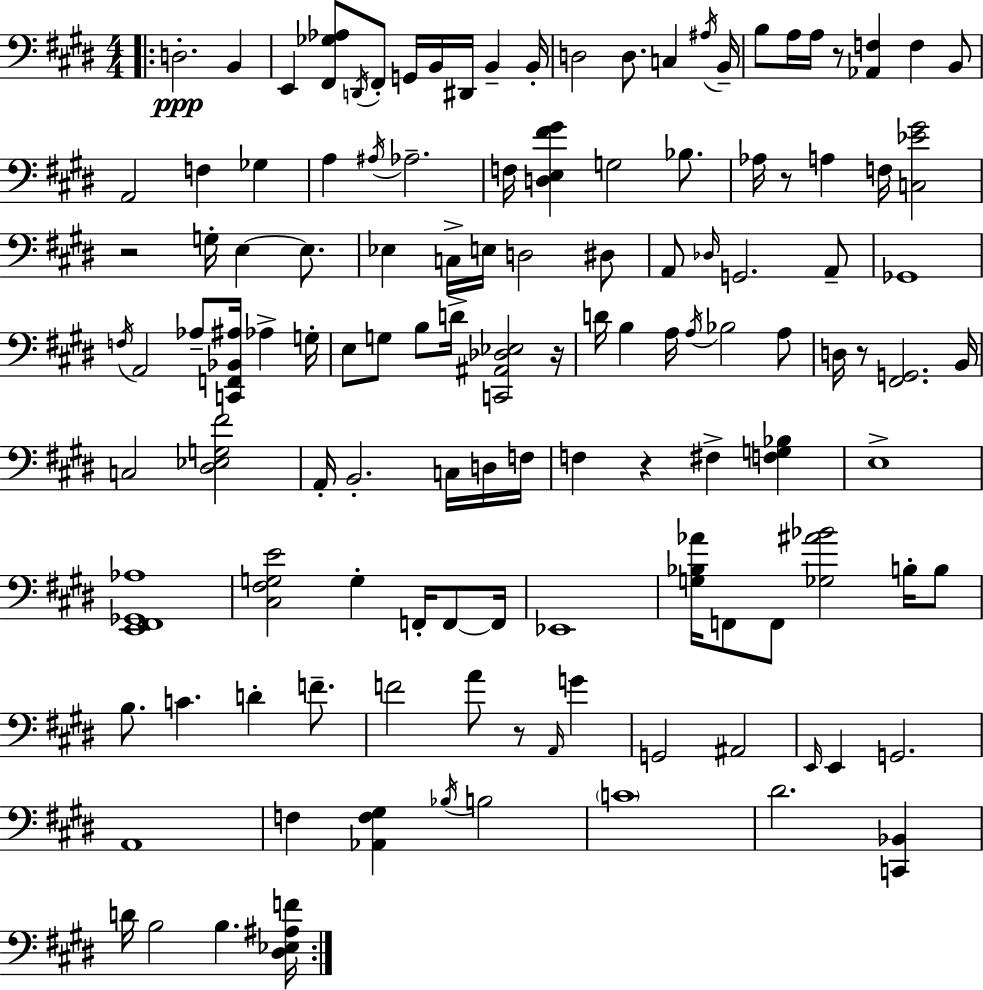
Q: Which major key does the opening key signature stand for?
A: E major